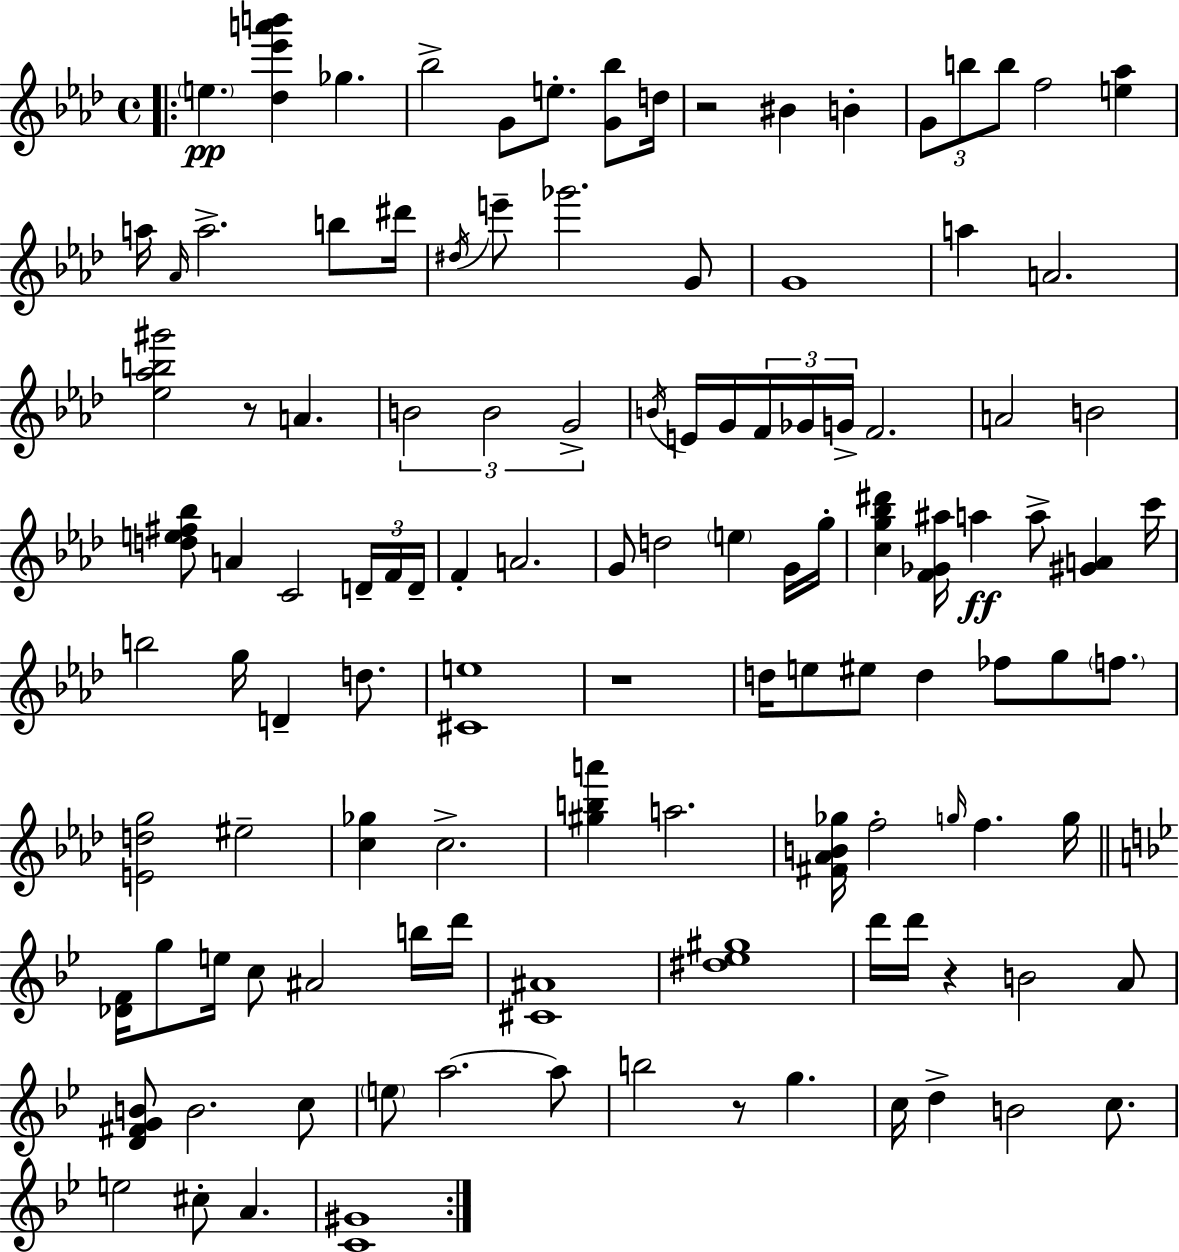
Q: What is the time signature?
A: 4/4